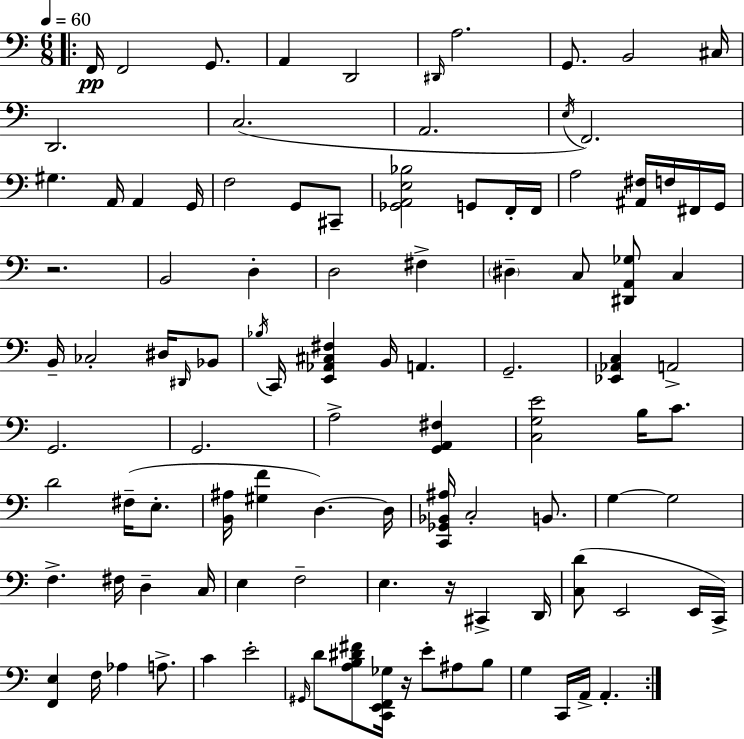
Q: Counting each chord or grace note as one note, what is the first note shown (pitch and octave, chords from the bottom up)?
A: F2